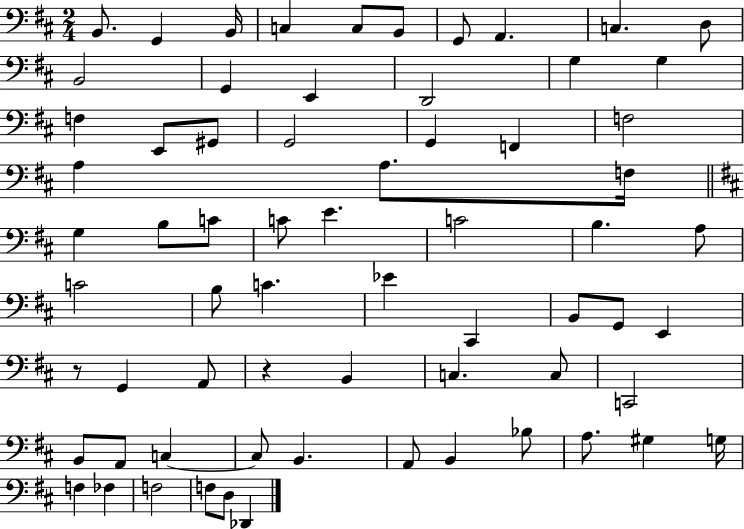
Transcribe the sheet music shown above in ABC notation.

X:1
T:
M:2/4
L:1/8
K:D clef=bass
B,,3/2 G,,2 B,,/2 | =C,2 =C, B,, | G,, A,,3 | =C,3 D, |
B,,4 | G,,2 E,,2 | D,,4 | G,2 G,2 |
=F,2 E,, ^G,, | G,,4 | G,,2 =F,,2 | =F,4 |
A,2 A,3/2 =F,/2 ||
K:D clef=bass
G,2 B, =C | =C E3 | =C4 | B,3 A, |
=C4 | B, =C3 | _E2 C,,2 | B,, G,, E,,2 |
z G,,2 A,, | z2 B,,2 | =C,3 =C, | =C,,4 |
B,, A,, =C,2- | =C, B,,3 | A,, B,,2 _B, | A,3/2 ^G,2 =G,/2 |
=F,2 _F,2 | =F,4 | =F, D, _D,,2 |]